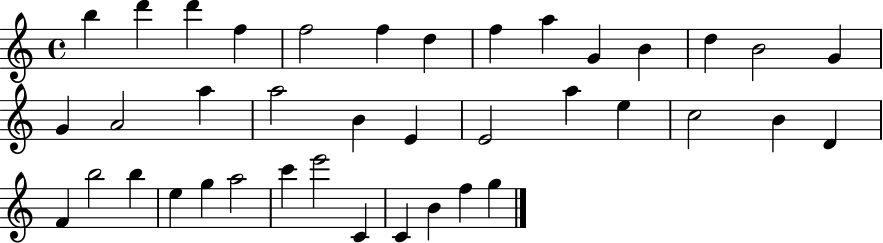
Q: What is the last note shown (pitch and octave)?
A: G5